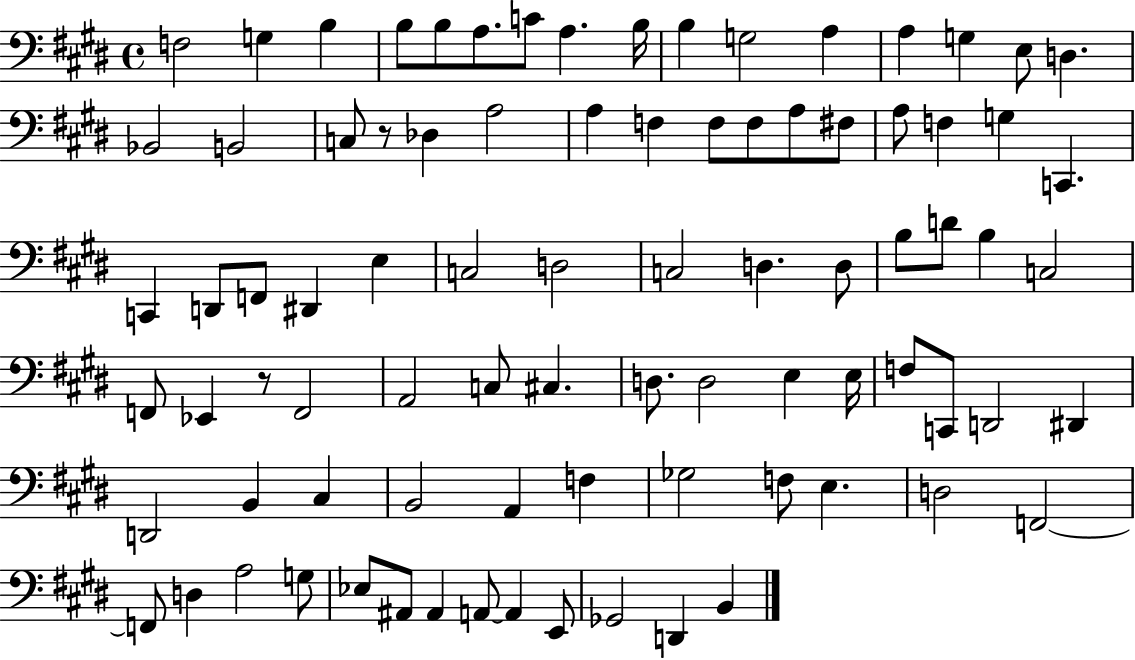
F3/h G3/q B3/q B3/e B3/e A3/e. C4/e A3/q. B3/s B3/q G3/h A3/q A3/q G3/q E3/e D3/q. Bb2/h B2/h C3/e R/e Db3/q A3/h A3/q F3/q F3/e F3/e A3/e F#3/e A3/e F3/q G3/q C2/q. C2/q D2/e F2/e D#2/q E3/q C3/h D3/h C3/h D3/q. D3/e B3/e D4/e B3/q C3/h F2/e Eb2/q R/e F2/h A2/h C3/e C#3/q. D3/e. D3/h E3/q E3/s F3/e C2/e D2/h D#2/q D2/h B2/q C#3/q B2/h A2/q F3/q Gb3/h F3/e E3/q. D3/h F2/h F2/e D3/q A3/h G3/e Eb3/e A#2/e A#2/q A2/e A2/q E2/e Gb2/h D2/q B2/q